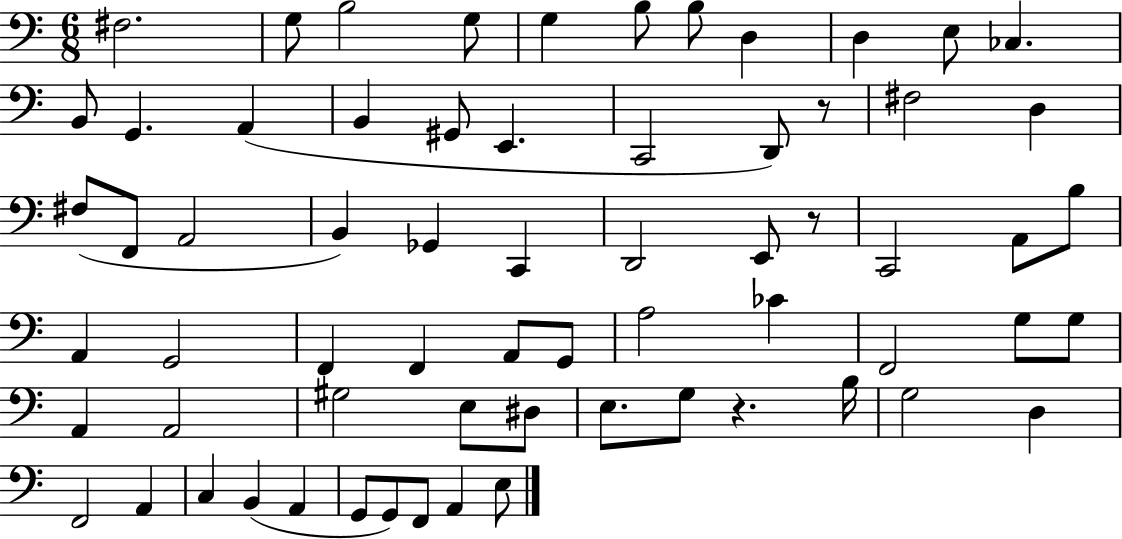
X:1
T:
M:6/8
L:1/8
K:C clef=bass
^F,6 | G, B,4 G, | G,2 B, B, D,2 | D,2 E, _C,3 |
B,, G,,3 (A,,2 | B,,2 ^G,, E,,3 | C,,4 D,,) z | ^F,4 D,2 |
(^F, =F,, A,,4 | B,,2) _G,,2 C,,2 | D,,4 E,, z | C,,4 A,, B, |
A,,2 G,,4 | F,,2 F,,2 A,, G,, | A,4 _C2 | F,,4 G, G, |
A,,2 A,,4 | ^G,4 E, ^D, | E,3/2 G, z3 B,/2 | G,4 D,2 |
F,,4 A,,2 | C,2 (B,,2 A,,2 | G,, G,,) F,, A,,2 E, |]